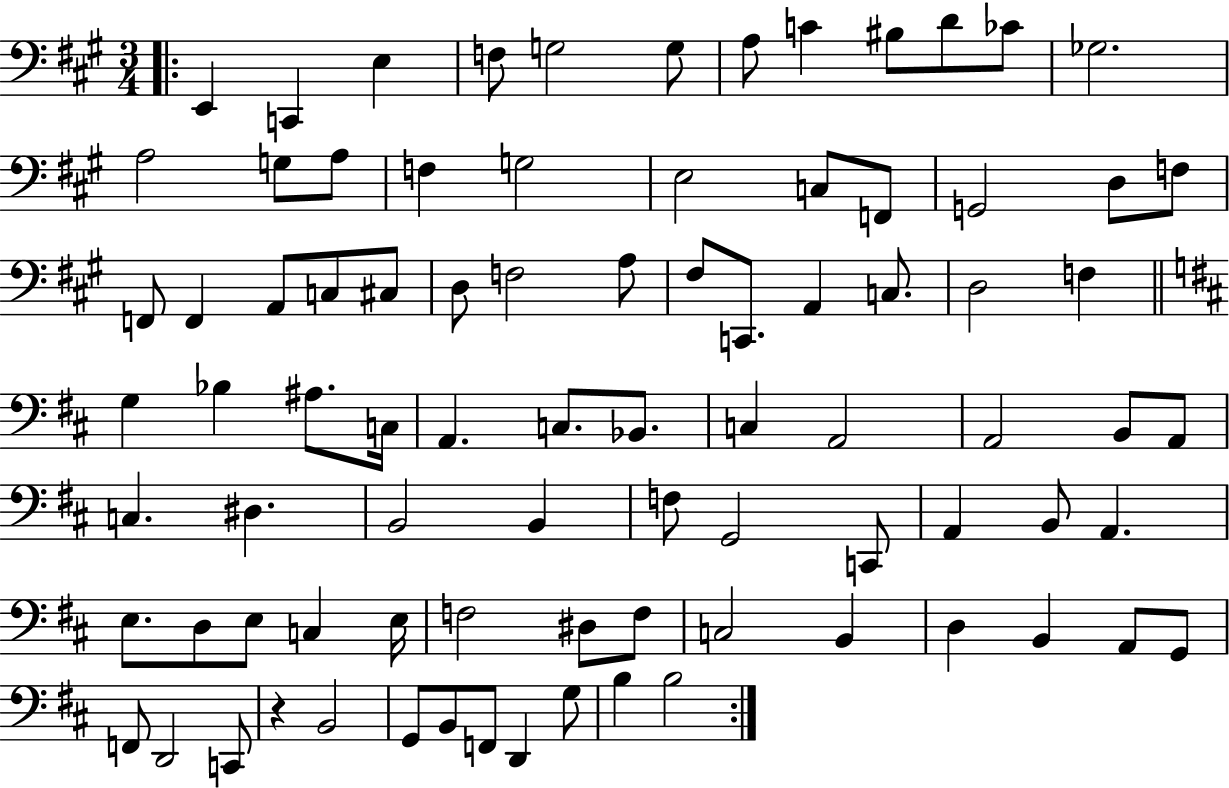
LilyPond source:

{
  \clef bass
  \numericTimeSignature
  \time 3/4
  \key a \major
  \repeat volta 2 { \bar ".|:" e,4 c,4 e4 | f8 g2 g8 | a8 c'4 bis8 d'8 ces'8 | ges2. | \break a2 g8 a8 | f4 g2 | e2 c8 f,8 | g,2 d8 f8 | \break f,8 f,4 a,8 c8 cis8 | d8 f2 a8 | fis8 c,8. a,4 c8. | d2 f4 | \break \bar "||" \break \key b \minor g4 bes4 ais8. c16 | a,4. c8. bes,8. | c4 a,2 | a,2 b,8 a,8 | \break c4. dis4. | b,2 b,4 | f8 g,2 c,8 | a,4 b,8 a,4. | \break e8. d8 e8 c4 e16 | f2 dis8 f8 | c2 b,4 | d4 b,4 a,8 g,8 | \break f,8 d,2 c,8 | r4 b,2 | g,8 b,8 f,8 d,4 g8 | b4 b2 | \break }
}